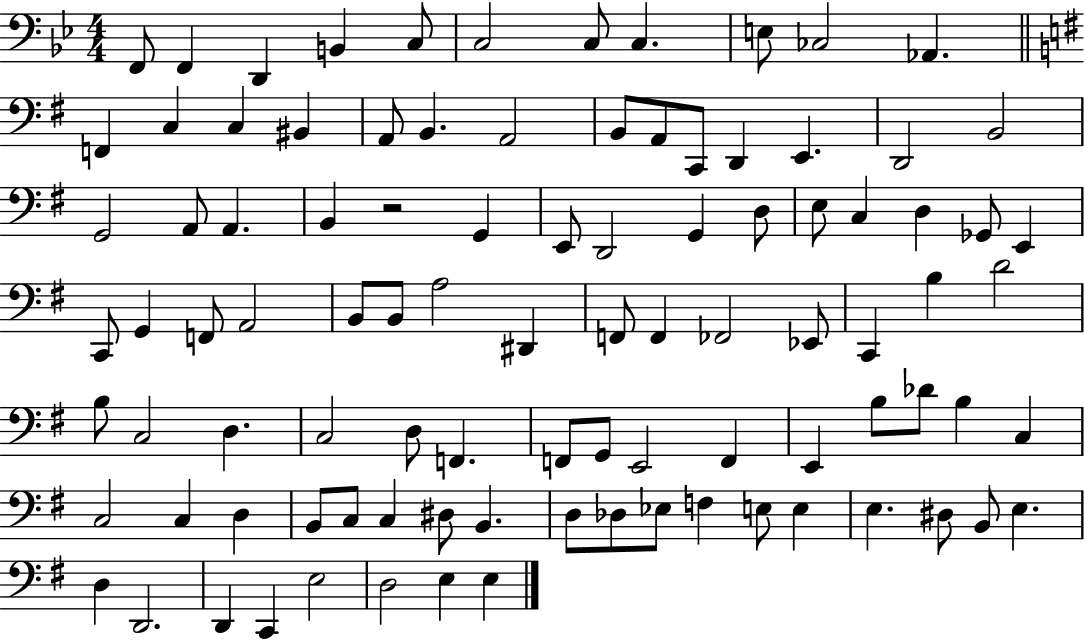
F2/e F2/q D2/q B2/q C3/e C3/h C3/e C3/q. E3/e Cb3/h Ab2/q. F2/q C3/q C3/q B#2/q A2/e B2/q. A2/h B2/e A2/e C2/e D2/q E2/q. D2/h B2/h G2/h A2/e A2/q. B2/q R/h G2/q E2/e D2/h G2/q D3/e E3/e C3/q D3/q Gb2/e E2/q C2/e G2/q F2/e A2/h B2/e B2/e A3/h D#2/q F2/e F2/q Fb2/h Eb2/e C2/q B3/q D4/h B3/e C3/h D3/q. C3/h D3/e F2/q. F2/e G2/e E2/h F2/q E2/q B3/e Db4/e B3/q C3/q C3/h C3/q D3/q B2/e C3/e C3/q D#3/e B2/q. D3/e Db3/e Eb3/e F3/q E3/e E3/q E3/q. D#3/e B2/e E3/q. D3/q D2/h. D2/q C2/q E3/h D3/h E3/q E3/q